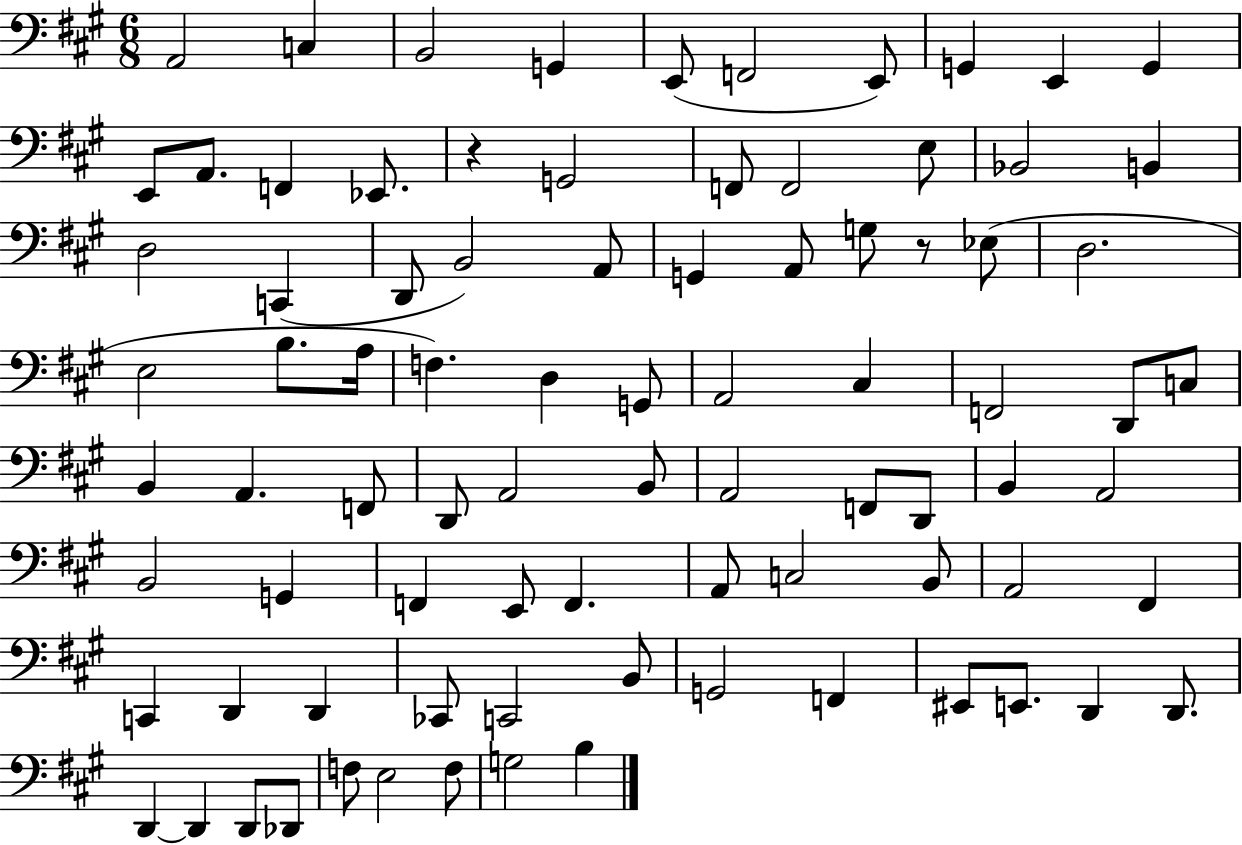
X:1
T:
M:6/8
L:1/8
K:A clef=bass
A,,4 =C,2 | B,,4 =G,,2 | (E,, =F,,4 E,,) | =G,,2 E,,2 =G,,2 |
E,, A,,3/2 =F,,2 _E,,3/2 | z2 =G,,4 | =F,, =F,,4 E, | _B,,4 =B,,2 |
D,4 (=C,,2 | D,, B,,4) A,, | =G,,2 A,, =G, z (_E, | D,6 |
E,4 B,3/2 A,/2 | =F,3) D,2 =G,, | A,,4 C,2 | =F,,4 D,, =C, |
B,,2 A,,3 =F,, | D,, A,,4 B,, | A,,4 =F,, D,, | B,,2 A,,4 |
B,,4 =G,,2 | =F,,2 E,, =F,,3 | A,, =C,4 B,, | A,,4 F,,2 |
=C,,2 D,,2 D,,2 | _C,, =C,,4 B,, | =G,,4 =F,,2 | ^E,, =E,,3/2 D,,2 D,,3/2 |
D,,2- D,,2 D,, _D,, | =F, E,4 =F, | =G,4 B,2 |]